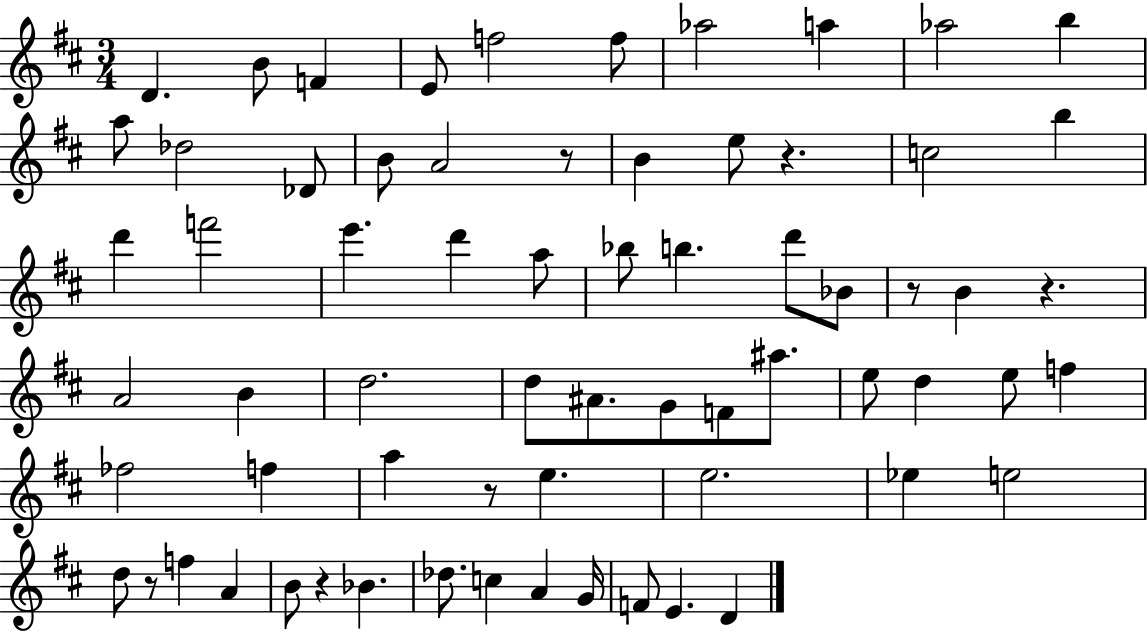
{
  \clef treble
  \numericTimeSignature
  \time 3/4
  \key d \major
  d'4. b'8 f'4 | e'8 f''2 f''8 | aes''2 a''4 | aes''2 b''4 | \break a''8 des''2 des'8 | b'8 a'2 r8 | b'4 e''8 r4. | c''2 b''4 | \break d'''4 f'''2 | e'''4. d'''4 a''8 | bes''8 b''4. d'''8 bes'8 | r8 b'4 r4. | \break a'2 b'4 | d''2. | d''8 ais'8. g'8 f'8 ais''8. | e''8 d''4 e''8 f''4 | \break fes''2 f''4 | a''4 r8 e''4. | e''2. | ees''4 e''2 | \break d''8 r8 f''4 a'4 | b'8 r4 bes'4. | des''8. c''4 a'4 g'16 | f'8 e'4. d'4 | \break \bar "|."
}